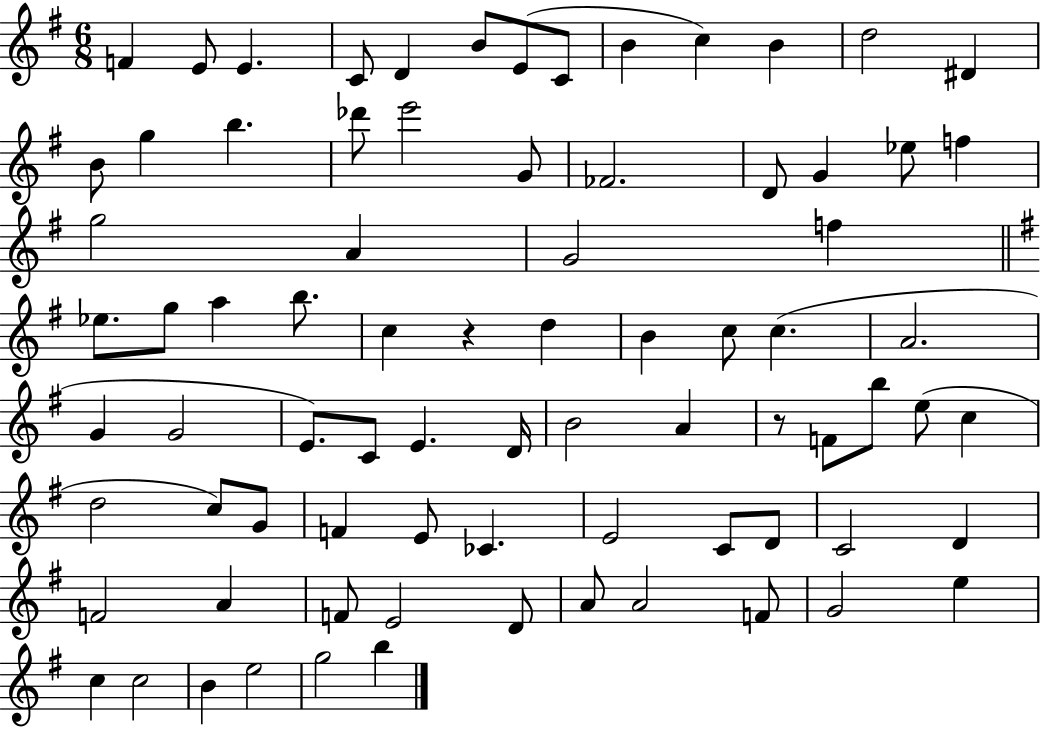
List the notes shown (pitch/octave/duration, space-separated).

F4/q E4/e E4/q. C4/e D4/q B4/e E4/e C4/e B4/q C5/q B4/q D5/h D#4/q B4/e G5/q B5/q. Db6/e E6/h G4/e Fb4/h. D4/e G4/q Eb5/e F5/q G5/h A4/q G4/h F5/q Eb5/e. G5/e A5/q B5/e. C5/q R/q D5/q B4/q C5/e C5/q. A4/h. G4/q G4/h E4/e. C4/e E4/q. D4/s B4/h A4/q R/e F4/e B5/e E5/e C5/q D5/h C5/e G4/e F4/q E4/e Cb4/q. E4/h C4/e D4/e C4/h D4/q F4/h A4/q F4/e E4/h D4/e A4/e A4/h F4/e G4/h E5/q C5/q C5/h B4/q E5/h G5/h B5/q